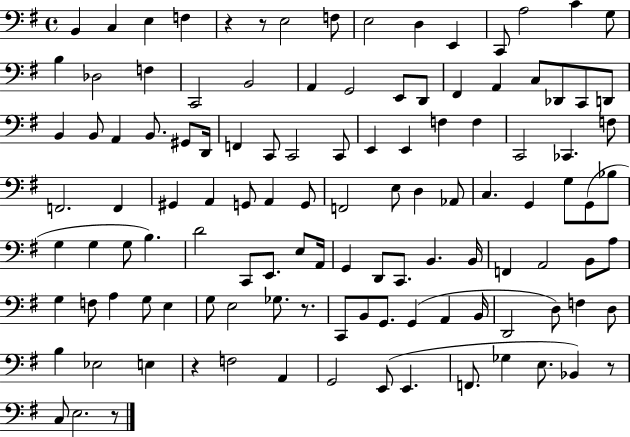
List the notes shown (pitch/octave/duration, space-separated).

B2/q C3/q E3/q F3/q R/q R/e E3/h F3/e E3/h D3/q E2/q C2/e A3/h C4/q G3/e B3/q Db3/h F3/q C2/h B2/h A2/q G2/h E2/e D2/e F#2/q A2/q C3/e Db2/e C2/e D2/e B2/q B2/e A2/q B2/e. G#2/e D2/s F2/q C2/e C2/h C2/e E2/q E2/q F3/q F3/q C2/h Cb2/q. F3/e F2/h. F2/q G#2/q A2/q G2/e A2/q G2/e F2/h E3/e D3/q Ab2/e C3/q. G2/q G3/e G2/e Bb3/e G3/q G3/q G3/e B3/q. D4/h C2/e E2/e. E3/e A2/s G2/q D2/e C2/e. B2/q. B2/s F2/q A2/h B2/e A3/e G3/q F3/e A3/q G3/e E3/q G3/e E3/h Gb3/e. R/e. C2/e B2/e G2/e. G2/q A2/q B2/s D2/h D3/e F3/q D3/e B3/q Eb3/h E3/q R/q F3/h A2/q G2/h E2/e E2/q. F2/e. Gb3/q E3/e. Bb2/q R/e C3/e E3/h. R/e